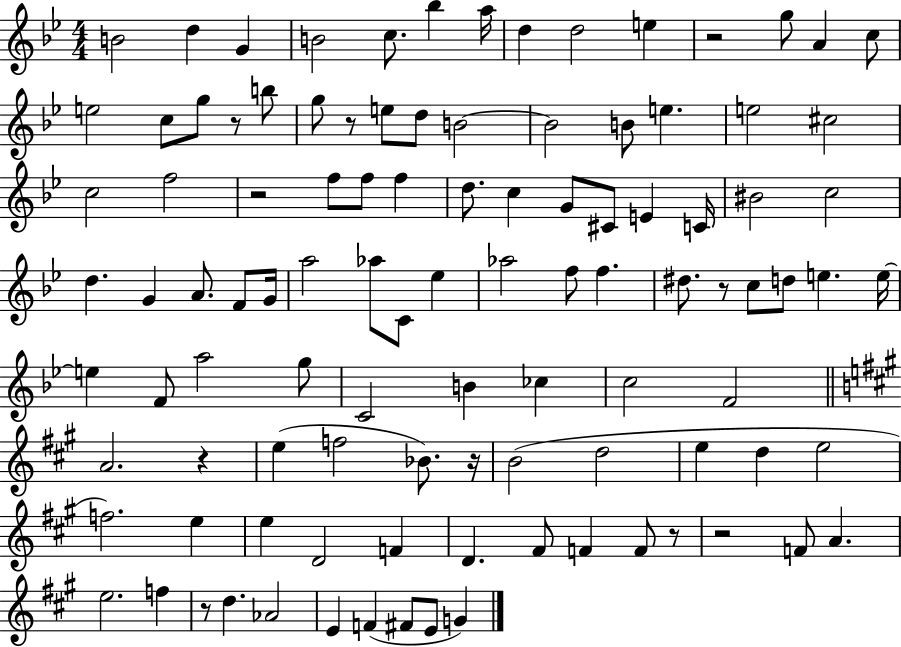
B4/h D5/q G4/q B4/h C5/e. Bb5/q A5/s D5/q D5/h E5/q R/h G5/e A4/q C5/e E5/h C5/e G5/e R/e B5/e G5/e R/e E5/e D5/e B4/h B4/h B4/e E5/q. E5/h C#5/h C5/h F5/h R/h F5/e F5/e F5/q D5/e. C5/q G4/e C#4/e E4/q C4/s B#4/h C5/h D5/q. G4/q A4/e. F4/e G4/s A5/h Ab5/e C4/e Eb5/q Ab5/h F5/e F5/q. D#5/e. R/e C5/e D5/e E5/q. E5/s E5/q F4/e A5/h G5/e C4/h B4/q Cb5/q C5/h F4/h A4/h. R/q E5/q F5/h Bb4/e. R/s B4/h D5/h E5/q D5/q E5/h F5/h. E5/q E5/q D4/h F4/q D4/q. F#4/e F4/q F4/e R/e R/h F4/e A4/q. E5/h. F5/q R/e D5/q. Ab4/h E4/q F4/q F#4/e E4/e G4/q